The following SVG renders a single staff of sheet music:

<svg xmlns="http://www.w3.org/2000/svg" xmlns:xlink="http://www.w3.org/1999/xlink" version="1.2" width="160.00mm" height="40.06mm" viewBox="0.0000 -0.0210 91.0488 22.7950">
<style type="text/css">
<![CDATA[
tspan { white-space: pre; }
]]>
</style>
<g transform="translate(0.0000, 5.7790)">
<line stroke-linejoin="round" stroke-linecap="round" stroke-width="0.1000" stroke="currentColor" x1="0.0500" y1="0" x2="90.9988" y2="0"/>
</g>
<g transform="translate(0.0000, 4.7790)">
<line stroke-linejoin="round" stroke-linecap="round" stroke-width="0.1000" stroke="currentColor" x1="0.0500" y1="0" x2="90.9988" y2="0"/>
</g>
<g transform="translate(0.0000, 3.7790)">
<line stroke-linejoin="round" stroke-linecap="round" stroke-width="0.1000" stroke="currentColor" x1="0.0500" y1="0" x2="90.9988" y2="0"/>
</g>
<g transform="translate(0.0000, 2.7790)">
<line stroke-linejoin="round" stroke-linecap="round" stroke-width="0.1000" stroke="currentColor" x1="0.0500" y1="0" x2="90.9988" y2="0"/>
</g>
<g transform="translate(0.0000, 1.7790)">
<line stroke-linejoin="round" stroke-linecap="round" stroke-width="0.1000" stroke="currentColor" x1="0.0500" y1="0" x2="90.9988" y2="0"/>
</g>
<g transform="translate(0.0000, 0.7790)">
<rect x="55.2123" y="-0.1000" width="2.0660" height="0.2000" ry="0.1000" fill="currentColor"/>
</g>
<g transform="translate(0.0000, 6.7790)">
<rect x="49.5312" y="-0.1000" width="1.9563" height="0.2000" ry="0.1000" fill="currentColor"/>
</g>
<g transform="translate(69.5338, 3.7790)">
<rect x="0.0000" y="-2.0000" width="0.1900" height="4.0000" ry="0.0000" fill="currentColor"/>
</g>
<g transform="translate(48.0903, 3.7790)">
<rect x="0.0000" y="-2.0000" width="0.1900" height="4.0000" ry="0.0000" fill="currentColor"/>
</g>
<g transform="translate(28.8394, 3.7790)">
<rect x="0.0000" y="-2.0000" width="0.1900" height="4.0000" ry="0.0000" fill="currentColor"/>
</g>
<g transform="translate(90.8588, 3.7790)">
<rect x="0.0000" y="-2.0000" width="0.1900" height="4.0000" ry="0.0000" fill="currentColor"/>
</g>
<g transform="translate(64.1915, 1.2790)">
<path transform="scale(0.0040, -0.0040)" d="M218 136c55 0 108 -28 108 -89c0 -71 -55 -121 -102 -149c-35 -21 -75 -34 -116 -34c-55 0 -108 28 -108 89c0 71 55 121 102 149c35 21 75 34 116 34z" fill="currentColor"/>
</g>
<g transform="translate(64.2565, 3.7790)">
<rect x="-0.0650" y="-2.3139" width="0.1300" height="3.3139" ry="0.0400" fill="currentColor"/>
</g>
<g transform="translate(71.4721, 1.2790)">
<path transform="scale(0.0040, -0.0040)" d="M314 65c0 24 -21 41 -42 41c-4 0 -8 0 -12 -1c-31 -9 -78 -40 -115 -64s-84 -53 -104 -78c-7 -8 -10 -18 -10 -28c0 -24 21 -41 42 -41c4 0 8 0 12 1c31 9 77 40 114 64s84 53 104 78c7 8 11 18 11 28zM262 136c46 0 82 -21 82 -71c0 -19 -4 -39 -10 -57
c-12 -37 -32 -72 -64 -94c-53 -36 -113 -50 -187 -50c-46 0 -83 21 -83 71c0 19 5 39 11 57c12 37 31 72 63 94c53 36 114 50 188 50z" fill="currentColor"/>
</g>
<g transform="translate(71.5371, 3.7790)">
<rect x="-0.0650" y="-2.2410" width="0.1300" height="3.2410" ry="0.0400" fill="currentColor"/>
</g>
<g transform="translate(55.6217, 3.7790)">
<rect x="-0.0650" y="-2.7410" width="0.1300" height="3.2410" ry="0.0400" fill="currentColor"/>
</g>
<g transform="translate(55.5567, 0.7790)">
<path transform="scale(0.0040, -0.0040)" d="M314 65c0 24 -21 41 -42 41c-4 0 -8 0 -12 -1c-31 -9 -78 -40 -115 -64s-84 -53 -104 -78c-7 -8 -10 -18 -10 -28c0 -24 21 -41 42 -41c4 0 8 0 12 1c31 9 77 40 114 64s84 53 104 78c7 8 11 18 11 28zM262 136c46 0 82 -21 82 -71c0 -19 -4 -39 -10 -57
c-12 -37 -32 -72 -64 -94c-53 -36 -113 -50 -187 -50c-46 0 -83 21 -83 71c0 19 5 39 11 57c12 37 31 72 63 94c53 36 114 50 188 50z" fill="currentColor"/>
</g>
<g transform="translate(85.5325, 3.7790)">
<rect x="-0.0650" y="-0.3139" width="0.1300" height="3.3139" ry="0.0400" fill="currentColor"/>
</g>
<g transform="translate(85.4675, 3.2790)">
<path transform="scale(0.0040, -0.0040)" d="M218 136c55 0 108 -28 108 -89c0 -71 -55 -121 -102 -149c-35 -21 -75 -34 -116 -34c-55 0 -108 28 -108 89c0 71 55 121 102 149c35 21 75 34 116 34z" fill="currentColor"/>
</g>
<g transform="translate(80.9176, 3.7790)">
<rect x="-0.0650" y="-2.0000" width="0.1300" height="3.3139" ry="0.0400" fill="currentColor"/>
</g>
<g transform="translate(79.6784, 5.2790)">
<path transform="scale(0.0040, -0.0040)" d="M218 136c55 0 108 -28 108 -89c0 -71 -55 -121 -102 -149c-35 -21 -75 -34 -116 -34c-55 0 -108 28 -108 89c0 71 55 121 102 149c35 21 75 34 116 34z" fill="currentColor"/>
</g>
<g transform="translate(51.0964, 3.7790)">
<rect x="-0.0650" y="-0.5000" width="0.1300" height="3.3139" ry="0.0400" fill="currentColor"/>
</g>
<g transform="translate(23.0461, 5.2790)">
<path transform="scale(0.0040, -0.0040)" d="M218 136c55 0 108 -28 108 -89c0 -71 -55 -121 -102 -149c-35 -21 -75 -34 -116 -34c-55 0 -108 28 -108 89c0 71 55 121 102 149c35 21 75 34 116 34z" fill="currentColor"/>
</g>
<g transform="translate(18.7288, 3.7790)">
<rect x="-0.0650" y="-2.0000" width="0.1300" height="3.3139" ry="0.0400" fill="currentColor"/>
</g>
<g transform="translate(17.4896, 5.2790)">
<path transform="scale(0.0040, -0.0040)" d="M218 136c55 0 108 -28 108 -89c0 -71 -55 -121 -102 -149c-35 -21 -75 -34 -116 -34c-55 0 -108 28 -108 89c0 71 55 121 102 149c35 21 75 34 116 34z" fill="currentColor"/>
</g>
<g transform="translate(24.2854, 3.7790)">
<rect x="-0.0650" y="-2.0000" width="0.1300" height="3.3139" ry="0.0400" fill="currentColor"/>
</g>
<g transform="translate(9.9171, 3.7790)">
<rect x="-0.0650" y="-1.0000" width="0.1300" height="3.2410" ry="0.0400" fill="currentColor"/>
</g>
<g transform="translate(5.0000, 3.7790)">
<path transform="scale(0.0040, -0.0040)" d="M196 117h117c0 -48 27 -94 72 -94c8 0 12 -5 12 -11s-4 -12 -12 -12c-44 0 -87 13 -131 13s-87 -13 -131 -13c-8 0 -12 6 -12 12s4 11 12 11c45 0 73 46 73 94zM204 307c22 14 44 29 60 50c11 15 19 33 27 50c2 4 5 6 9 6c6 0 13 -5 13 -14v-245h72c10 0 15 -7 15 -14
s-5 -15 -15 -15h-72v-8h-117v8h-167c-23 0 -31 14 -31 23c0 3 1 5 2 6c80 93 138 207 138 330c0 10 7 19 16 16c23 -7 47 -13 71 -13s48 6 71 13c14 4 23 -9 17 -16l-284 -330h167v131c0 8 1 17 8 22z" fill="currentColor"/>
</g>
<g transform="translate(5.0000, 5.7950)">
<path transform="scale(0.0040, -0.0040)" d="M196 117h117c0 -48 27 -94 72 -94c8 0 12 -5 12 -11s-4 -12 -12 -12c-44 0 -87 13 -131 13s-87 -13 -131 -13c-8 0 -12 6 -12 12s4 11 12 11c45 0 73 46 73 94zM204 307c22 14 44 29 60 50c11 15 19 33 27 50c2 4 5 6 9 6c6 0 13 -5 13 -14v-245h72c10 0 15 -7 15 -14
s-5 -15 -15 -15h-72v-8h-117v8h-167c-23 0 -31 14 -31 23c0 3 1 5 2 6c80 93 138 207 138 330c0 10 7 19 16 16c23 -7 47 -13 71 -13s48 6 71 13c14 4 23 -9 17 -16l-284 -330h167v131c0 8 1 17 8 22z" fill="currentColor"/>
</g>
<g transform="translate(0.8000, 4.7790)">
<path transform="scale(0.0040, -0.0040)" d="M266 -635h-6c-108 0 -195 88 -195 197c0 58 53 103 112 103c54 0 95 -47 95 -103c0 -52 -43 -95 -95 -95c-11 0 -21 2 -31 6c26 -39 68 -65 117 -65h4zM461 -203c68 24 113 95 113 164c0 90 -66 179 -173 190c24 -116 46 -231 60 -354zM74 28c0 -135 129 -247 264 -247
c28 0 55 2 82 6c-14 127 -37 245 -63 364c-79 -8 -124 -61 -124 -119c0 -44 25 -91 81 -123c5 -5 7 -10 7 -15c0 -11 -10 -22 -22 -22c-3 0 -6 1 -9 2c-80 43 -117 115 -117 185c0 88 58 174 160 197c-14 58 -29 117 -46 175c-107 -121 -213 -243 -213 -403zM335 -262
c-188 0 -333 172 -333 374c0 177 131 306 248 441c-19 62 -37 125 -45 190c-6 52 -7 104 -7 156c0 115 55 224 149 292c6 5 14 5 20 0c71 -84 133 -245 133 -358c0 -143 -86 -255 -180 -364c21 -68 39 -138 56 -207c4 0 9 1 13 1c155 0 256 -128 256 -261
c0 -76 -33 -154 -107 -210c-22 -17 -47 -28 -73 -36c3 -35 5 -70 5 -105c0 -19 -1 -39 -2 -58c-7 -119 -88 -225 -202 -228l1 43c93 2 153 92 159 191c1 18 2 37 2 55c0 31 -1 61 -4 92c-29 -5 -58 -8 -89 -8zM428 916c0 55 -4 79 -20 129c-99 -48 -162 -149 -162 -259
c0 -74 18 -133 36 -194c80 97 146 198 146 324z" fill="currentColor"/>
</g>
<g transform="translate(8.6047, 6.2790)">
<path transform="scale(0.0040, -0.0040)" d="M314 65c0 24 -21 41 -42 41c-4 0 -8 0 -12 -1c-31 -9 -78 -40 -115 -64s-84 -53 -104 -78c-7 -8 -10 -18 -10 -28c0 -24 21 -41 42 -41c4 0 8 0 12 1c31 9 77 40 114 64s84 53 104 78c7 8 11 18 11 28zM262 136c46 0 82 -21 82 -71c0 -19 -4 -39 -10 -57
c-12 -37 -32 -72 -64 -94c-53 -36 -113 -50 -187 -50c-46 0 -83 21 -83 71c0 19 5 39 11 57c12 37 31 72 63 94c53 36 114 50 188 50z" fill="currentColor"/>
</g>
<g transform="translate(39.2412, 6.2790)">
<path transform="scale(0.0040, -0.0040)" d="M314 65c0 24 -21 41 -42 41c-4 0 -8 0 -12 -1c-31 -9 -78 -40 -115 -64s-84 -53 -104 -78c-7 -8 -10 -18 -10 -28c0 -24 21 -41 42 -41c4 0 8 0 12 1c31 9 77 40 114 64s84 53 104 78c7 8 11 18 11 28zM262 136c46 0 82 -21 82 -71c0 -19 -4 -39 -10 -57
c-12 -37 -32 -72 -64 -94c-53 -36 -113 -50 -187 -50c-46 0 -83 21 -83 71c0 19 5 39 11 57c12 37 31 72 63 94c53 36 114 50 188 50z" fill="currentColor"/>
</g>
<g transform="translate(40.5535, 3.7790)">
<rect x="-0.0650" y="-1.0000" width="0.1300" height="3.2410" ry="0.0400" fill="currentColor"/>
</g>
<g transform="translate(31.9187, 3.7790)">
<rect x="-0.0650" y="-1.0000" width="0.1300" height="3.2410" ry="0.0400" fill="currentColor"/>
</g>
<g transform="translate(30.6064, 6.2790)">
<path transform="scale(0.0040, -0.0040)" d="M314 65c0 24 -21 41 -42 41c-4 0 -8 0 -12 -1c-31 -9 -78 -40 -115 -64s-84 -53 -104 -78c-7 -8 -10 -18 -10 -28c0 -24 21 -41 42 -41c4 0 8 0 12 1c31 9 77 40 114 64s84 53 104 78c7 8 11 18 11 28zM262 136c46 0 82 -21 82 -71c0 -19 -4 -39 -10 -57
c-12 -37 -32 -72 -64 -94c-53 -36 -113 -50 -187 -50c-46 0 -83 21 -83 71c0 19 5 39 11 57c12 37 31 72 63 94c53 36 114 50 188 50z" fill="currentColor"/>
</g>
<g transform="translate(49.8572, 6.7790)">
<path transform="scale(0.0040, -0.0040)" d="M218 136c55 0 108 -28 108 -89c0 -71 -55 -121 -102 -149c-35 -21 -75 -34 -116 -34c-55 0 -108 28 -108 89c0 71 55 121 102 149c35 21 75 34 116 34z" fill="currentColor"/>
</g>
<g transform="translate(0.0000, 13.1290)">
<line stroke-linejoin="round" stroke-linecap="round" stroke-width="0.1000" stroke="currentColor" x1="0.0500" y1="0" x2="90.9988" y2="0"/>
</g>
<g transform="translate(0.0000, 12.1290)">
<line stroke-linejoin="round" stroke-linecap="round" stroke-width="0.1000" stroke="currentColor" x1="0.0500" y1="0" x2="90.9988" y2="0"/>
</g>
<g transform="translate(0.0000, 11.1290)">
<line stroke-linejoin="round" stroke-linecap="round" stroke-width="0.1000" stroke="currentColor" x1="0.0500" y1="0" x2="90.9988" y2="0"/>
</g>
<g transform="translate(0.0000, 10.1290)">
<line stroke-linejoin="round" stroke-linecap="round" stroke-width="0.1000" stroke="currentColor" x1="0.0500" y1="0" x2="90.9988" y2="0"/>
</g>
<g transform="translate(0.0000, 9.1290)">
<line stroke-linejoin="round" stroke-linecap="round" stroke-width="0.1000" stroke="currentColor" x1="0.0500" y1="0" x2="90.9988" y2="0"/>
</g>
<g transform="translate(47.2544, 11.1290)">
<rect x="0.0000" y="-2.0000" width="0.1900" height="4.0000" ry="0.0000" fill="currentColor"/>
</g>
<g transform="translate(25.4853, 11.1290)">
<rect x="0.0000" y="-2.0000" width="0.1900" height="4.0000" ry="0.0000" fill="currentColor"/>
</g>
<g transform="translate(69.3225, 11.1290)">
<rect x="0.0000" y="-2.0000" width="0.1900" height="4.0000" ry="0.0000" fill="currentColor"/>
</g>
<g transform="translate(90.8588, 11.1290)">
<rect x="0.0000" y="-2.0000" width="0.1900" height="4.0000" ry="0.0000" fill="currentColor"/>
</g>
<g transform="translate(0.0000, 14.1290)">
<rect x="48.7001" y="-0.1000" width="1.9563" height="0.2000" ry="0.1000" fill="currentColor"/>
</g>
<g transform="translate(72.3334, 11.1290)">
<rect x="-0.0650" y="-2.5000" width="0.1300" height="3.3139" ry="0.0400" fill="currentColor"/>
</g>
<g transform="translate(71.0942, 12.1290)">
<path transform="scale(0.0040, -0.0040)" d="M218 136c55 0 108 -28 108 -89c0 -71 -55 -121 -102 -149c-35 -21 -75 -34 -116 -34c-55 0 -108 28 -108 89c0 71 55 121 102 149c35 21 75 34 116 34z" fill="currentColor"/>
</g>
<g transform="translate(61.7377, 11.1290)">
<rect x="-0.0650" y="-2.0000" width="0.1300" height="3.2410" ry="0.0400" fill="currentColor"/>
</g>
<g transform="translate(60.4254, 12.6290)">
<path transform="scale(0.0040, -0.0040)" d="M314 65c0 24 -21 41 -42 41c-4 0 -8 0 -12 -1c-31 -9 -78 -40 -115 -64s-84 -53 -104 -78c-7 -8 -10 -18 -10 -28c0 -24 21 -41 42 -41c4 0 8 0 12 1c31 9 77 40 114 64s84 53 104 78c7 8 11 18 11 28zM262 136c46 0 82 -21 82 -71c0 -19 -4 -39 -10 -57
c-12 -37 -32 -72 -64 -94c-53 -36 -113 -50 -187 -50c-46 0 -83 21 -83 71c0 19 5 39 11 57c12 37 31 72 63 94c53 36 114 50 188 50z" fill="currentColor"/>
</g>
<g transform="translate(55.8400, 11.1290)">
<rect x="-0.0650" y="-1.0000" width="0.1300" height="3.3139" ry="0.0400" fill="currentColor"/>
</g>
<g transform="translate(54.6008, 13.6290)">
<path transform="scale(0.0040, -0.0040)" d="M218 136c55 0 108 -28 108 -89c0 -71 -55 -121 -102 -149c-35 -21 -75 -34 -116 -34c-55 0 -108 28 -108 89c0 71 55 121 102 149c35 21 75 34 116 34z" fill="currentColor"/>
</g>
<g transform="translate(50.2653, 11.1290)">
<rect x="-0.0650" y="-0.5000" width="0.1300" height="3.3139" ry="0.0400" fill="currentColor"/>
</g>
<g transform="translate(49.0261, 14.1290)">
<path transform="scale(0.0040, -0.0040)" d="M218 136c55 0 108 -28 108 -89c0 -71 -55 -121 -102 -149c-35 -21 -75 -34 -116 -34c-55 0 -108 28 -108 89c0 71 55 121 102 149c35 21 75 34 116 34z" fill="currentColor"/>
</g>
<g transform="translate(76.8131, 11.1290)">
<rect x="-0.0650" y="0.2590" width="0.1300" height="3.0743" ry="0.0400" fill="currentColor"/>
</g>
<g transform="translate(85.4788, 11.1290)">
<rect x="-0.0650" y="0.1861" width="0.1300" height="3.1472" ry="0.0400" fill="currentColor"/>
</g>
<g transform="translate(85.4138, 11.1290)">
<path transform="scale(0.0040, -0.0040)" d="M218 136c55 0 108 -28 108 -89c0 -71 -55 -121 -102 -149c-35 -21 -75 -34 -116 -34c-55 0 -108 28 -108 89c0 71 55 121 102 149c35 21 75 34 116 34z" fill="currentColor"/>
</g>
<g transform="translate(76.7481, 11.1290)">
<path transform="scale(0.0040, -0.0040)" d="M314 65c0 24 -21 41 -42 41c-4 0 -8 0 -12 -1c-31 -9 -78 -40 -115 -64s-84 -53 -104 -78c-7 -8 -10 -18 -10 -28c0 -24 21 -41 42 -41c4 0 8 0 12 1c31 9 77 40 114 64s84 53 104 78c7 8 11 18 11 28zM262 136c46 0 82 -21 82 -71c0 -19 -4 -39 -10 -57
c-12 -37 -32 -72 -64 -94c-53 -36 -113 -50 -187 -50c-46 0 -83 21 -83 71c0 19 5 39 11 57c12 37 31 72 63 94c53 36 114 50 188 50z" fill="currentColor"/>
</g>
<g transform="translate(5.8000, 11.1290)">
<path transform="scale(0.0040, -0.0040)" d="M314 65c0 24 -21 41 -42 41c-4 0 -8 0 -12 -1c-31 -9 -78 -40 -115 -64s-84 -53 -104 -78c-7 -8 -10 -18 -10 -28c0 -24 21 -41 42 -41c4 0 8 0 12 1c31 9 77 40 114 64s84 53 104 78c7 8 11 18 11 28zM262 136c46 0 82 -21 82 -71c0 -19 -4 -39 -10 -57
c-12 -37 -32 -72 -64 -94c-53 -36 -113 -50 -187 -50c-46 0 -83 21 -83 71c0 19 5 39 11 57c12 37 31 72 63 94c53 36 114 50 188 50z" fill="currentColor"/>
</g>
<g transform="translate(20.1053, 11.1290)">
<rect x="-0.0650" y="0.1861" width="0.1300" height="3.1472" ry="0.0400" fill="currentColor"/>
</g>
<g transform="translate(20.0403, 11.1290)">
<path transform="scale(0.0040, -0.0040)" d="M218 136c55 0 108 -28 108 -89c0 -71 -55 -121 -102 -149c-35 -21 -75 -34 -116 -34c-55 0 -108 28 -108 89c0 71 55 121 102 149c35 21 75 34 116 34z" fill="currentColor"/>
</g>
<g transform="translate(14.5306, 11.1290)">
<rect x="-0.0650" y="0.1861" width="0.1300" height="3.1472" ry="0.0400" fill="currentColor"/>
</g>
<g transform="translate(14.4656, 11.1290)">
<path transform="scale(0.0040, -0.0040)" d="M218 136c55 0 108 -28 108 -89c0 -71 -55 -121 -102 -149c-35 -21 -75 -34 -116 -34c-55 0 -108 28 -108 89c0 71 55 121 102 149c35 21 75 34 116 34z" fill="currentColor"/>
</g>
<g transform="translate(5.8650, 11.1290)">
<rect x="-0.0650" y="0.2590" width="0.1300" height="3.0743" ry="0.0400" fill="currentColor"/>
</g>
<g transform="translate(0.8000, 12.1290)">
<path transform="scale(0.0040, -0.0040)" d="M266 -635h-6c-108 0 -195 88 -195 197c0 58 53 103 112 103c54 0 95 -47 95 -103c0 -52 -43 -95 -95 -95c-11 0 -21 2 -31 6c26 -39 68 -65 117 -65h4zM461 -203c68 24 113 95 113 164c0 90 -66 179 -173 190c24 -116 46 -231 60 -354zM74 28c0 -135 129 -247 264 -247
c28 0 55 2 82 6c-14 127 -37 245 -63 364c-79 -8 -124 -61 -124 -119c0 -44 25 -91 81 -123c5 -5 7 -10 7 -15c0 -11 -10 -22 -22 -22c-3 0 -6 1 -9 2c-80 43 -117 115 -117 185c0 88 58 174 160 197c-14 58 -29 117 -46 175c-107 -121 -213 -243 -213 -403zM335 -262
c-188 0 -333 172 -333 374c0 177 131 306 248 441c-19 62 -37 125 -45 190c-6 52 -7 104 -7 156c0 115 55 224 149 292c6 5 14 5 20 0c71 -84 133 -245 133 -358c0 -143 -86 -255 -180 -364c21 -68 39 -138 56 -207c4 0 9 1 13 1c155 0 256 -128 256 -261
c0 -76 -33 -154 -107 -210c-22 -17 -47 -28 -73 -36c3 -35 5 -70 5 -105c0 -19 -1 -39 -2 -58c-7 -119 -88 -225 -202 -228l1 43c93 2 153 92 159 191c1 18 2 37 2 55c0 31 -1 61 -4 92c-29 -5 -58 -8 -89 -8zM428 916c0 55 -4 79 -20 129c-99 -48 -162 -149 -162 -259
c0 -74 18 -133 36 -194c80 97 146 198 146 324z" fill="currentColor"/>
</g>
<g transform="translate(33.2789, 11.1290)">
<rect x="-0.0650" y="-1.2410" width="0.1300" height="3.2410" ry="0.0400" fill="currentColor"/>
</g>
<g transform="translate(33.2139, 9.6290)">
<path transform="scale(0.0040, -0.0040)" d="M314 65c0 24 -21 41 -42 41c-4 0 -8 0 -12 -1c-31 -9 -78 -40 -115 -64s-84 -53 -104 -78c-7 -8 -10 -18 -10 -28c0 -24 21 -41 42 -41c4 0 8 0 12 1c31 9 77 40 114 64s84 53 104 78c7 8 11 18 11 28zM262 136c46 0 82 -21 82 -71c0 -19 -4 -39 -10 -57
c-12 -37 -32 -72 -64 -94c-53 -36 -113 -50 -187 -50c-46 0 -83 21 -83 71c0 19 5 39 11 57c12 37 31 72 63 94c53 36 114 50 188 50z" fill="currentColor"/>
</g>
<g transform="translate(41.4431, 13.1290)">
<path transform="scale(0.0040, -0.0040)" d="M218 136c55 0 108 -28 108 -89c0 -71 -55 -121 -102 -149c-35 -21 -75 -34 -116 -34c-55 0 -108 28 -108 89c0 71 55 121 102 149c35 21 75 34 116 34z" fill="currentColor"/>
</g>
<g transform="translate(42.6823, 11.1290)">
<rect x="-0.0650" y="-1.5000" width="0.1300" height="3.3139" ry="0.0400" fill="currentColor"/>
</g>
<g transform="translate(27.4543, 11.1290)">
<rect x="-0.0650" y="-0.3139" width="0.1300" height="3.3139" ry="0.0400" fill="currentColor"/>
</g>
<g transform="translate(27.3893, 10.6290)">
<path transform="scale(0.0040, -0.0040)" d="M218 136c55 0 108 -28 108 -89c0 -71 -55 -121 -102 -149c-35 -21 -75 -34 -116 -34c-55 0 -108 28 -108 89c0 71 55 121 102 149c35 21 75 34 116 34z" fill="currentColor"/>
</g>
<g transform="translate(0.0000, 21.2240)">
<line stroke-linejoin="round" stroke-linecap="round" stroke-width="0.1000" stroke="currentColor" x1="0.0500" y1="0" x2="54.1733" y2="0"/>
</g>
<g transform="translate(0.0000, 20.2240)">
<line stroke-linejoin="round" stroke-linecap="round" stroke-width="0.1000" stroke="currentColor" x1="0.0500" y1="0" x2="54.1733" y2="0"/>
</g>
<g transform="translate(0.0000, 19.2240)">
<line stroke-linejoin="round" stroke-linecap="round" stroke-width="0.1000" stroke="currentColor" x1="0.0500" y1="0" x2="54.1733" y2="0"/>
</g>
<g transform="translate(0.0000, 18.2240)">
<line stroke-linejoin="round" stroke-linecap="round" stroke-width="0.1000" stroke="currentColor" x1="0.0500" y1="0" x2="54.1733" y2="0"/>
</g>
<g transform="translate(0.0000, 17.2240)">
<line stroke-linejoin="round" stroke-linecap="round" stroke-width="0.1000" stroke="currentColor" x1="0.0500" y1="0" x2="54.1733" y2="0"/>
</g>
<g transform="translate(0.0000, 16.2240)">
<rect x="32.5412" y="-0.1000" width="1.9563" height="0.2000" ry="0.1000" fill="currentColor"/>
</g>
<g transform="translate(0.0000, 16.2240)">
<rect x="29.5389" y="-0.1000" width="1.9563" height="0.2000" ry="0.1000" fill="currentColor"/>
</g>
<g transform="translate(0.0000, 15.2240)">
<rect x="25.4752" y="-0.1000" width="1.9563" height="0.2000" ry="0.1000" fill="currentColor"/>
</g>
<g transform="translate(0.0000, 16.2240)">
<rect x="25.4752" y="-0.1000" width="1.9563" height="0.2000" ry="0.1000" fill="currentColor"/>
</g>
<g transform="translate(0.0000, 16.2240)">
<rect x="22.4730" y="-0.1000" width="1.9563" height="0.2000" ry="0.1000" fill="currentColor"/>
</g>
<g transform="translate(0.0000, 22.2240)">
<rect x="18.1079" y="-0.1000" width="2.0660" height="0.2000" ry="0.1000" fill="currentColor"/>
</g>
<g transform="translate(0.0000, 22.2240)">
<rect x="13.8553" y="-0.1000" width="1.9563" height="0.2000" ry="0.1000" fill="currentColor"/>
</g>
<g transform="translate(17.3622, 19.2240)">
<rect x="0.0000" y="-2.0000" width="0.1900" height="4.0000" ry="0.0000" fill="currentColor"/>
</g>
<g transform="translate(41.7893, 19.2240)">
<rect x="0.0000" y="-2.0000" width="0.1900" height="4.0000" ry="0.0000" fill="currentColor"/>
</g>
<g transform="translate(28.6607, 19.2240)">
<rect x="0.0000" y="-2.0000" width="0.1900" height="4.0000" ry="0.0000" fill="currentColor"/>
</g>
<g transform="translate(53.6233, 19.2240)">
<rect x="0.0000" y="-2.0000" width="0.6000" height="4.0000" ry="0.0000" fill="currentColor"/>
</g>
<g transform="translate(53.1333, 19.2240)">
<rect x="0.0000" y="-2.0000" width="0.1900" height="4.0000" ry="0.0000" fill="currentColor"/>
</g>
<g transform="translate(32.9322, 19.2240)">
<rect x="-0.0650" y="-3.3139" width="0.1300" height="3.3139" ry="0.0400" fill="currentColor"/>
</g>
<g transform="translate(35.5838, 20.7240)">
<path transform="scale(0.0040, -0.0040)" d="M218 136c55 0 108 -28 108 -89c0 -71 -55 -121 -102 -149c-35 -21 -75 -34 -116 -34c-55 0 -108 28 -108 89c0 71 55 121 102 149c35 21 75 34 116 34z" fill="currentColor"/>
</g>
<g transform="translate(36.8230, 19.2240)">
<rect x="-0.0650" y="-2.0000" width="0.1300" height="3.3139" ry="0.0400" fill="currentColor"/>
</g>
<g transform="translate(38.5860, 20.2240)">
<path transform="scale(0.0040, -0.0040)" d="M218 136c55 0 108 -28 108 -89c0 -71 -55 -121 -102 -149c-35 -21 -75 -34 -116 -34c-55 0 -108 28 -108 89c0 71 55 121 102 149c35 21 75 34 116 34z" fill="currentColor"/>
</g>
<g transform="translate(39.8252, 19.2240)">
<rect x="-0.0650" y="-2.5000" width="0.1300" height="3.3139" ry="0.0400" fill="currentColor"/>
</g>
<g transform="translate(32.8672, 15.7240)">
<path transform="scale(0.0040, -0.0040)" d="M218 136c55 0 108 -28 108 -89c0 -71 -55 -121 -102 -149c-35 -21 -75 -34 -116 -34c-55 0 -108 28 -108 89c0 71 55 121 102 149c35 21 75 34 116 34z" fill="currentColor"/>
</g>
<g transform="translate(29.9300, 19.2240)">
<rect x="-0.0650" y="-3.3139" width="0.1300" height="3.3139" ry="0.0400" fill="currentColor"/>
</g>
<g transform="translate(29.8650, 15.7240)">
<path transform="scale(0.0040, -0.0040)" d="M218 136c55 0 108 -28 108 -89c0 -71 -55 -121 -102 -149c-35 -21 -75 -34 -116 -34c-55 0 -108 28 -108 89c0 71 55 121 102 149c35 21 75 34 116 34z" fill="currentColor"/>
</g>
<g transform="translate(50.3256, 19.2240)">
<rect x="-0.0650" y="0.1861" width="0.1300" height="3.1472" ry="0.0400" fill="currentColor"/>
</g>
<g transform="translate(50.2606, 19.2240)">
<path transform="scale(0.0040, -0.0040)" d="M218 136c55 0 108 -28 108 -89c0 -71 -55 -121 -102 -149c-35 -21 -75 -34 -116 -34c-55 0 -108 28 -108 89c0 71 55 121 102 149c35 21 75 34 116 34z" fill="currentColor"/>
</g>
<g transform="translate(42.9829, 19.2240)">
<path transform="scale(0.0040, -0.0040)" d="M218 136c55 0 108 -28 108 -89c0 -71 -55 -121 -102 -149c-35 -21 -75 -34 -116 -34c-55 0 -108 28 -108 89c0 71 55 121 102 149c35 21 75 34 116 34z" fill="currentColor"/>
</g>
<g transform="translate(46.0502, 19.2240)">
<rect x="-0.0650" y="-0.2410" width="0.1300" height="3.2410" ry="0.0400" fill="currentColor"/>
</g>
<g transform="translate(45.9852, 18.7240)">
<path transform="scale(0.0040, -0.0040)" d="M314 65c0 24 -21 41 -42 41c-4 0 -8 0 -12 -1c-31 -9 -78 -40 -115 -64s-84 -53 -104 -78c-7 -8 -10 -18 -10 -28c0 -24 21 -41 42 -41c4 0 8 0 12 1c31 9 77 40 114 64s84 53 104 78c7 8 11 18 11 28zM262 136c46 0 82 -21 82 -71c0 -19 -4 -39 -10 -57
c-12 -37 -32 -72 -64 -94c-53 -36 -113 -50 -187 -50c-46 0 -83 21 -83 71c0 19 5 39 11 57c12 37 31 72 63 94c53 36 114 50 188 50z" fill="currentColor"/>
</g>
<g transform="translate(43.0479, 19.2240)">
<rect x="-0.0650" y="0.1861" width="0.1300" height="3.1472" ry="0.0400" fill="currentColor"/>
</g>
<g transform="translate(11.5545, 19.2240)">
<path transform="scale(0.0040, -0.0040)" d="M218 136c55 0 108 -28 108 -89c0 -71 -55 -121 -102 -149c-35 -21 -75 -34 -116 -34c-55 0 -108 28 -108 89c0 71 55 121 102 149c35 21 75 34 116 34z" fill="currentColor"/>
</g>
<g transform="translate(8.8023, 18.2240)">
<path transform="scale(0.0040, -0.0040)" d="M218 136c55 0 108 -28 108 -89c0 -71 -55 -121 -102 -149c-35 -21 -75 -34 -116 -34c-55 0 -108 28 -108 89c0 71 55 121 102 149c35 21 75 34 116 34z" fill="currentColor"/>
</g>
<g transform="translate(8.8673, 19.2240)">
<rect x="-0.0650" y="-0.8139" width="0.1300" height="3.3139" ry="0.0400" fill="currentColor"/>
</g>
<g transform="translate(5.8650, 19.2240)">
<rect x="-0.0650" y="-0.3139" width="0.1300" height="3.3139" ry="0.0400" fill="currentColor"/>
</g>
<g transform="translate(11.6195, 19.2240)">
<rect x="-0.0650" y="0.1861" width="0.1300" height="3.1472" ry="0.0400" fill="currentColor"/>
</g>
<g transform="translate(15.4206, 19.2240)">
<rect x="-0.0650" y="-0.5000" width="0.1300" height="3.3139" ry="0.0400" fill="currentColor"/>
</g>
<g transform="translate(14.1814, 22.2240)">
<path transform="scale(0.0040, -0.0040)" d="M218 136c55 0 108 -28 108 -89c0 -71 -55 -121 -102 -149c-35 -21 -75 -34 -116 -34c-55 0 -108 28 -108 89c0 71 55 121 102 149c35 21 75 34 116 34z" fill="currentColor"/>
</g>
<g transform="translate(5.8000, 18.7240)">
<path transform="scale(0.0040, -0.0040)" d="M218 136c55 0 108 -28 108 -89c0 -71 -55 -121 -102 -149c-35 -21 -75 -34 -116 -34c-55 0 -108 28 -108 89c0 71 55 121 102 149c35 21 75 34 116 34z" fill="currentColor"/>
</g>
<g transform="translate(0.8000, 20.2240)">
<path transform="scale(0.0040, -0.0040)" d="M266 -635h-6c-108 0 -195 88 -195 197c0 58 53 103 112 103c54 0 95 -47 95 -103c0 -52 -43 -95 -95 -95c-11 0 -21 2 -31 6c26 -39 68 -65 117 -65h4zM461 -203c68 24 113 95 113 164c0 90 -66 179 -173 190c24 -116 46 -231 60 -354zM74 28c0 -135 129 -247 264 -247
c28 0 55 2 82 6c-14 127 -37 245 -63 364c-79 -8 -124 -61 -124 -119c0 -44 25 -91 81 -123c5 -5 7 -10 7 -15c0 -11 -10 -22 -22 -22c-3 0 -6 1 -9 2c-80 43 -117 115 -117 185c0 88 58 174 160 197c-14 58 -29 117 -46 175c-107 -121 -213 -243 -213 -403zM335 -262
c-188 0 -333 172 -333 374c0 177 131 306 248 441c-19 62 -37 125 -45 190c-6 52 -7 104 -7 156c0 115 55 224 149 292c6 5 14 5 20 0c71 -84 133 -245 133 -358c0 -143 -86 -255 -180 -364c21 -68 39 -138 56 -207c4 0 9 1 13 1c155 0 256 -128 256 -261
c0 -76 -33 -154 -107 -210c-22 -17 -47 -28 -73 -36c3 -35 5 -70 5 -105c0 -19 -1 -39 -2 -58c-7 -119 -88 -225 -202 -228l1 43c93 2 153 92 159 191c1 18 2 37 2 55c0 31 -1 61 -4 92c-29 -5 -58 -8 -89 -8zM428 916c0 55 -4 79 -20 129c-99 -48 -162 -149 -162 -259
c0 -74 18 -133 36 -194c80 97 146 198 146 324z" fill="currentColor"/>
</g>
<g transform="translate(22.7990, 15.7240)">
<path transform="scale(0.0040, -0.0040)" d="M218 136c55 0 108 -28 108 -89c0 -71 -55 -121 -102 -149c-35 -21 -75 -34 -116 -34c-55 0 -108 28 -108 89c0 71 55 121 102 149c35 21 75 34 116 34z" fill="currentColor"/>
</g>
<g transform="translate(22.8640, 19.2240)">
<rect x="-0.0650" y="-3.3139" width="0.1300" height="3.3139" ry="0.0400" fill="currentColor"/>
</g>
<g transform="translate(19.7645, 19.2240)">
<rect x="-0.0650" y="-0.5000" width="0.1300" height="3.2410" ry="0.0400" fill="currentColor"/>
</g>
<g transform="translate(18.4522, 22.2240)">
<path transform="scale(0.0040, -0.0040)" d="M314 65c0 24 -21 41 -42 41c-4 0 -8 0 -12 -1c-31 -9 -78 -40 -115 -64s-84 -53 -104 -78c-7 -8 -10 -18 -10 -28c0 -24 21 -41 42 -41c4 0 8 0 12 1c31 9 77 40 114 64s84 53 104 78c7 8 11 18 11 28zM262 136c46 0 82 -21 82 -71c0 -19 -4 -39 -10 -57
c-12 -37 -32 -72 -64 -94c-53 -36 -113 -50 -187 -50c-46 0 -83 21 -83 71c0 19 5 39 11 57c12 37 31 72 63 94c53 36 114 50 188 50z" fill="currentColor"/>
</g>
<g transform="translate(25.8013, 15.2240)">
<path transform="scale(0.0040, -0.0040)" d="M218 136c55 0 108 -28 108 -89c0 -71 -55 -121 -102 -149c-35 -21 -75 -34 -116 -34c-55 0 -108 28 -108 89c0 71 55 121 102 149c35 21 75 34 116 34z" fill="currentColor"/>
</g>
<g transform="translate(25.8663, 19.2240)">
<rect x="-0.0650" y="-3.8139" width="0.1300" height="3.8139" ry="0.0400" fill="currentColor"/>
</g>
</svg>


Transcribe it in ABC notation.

X:1
T:
M:4/4
L:1/8
K:C
D4 F2 F2 | D4 D4 | C2 a4 g2 | g4 F2 c2 |
B4 B2 B2 | c2 e4 E2 | C2 D2 F4 | G2 B4 B2 |
c2 d2 B2 C2 | C4 b2 c'2 | b2 b2 F2 G2 | B2 c4 B2 |]